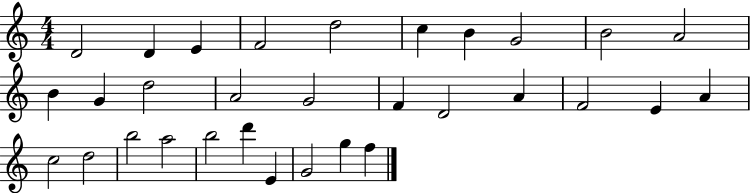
D4/h D4/q E4/q F4/h D5/h C5/q B4/q G4/h B4/h A4/h B4/q G4/q D5/h A4/h G4/h F4/q D4/h A4/q F4/h E4/q A4/q C5/h D5/h B5/h A5/h B5/h D6/q E4/q G4/h G5/q F5/q